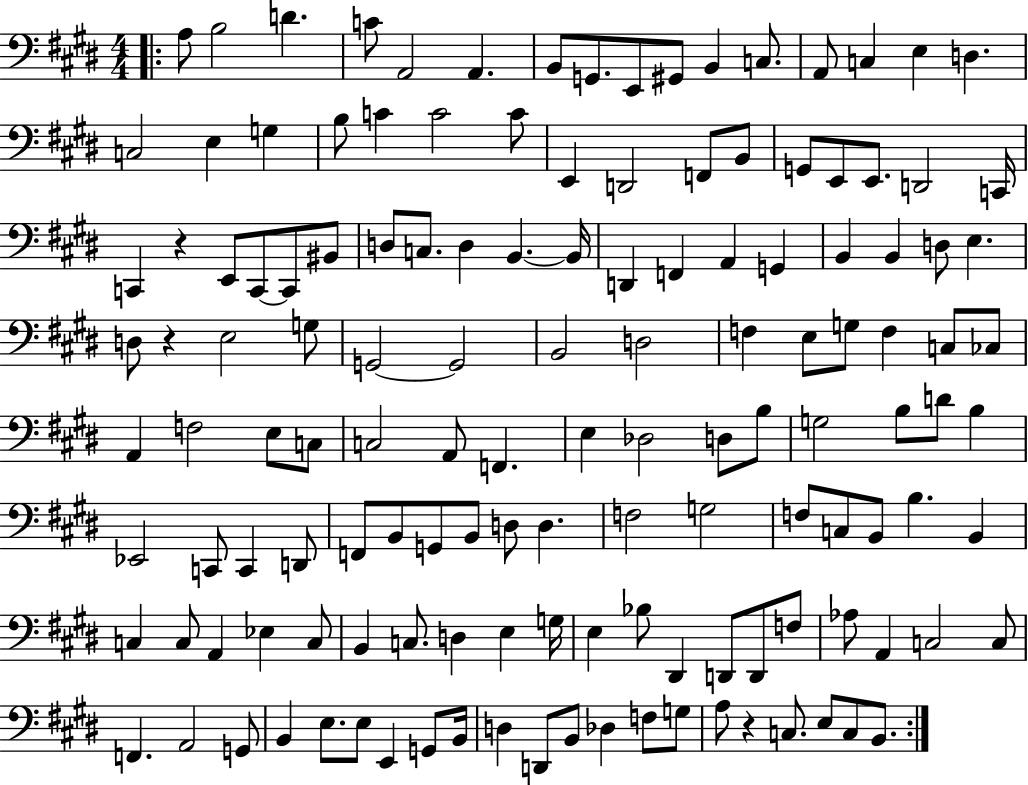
A3/e B3/h D4/q. C4/e A2/h A2/q. B2/e G2/e. E2/e G#2/e B2/q C3/e. A2/e C3/q E3/q D3/q. C3/h E3/q G3/q B3/e C4/q C4/h C4/e E2/q D2/h F2/e B2/e G2/e E2/e E2/e. D2/h C2/s C2/q R/q E2/e C2/e C2/e B#2/e D3/e C3/e. D3/q B2/q. B2/s D2/q F2/q A2/q G2/q B2/q B2/q D3/e E3/q. D3/e R/q E3/h G3/e G2/h G2/h B2/h D3/h F3/q E3/e G3/e F3/q C3/e Cb3/e A2/q F3/h E3/e C3/e C3/h A2/e F2/q. E3/q Db3/h D3/e B3/e G3/h B3/e D4/e B3/q Eb2/h C2/e C2/q D2/e F2/e B2/e G2/e B2/e D3/e D3/q. F3/h G3/h F3/e C3/e B2/e B3/q. B2/q C3/q C3/e A2/q Eb3/q C3/e B2/q C3/e. D3/q E3/q G3/s E3/q Bb3/e D#2/q D2/e D2/e F3/e Ab3/e A2/q C3/h C3/e F2/q. A2/h G2/e B2/q E3/e. E3/e E2/q G2/e B2/s D3/q D2/e B2/e Db3/q F3/e G3/e A3/e R/q C3/e. E3/e C3/e B2/e.